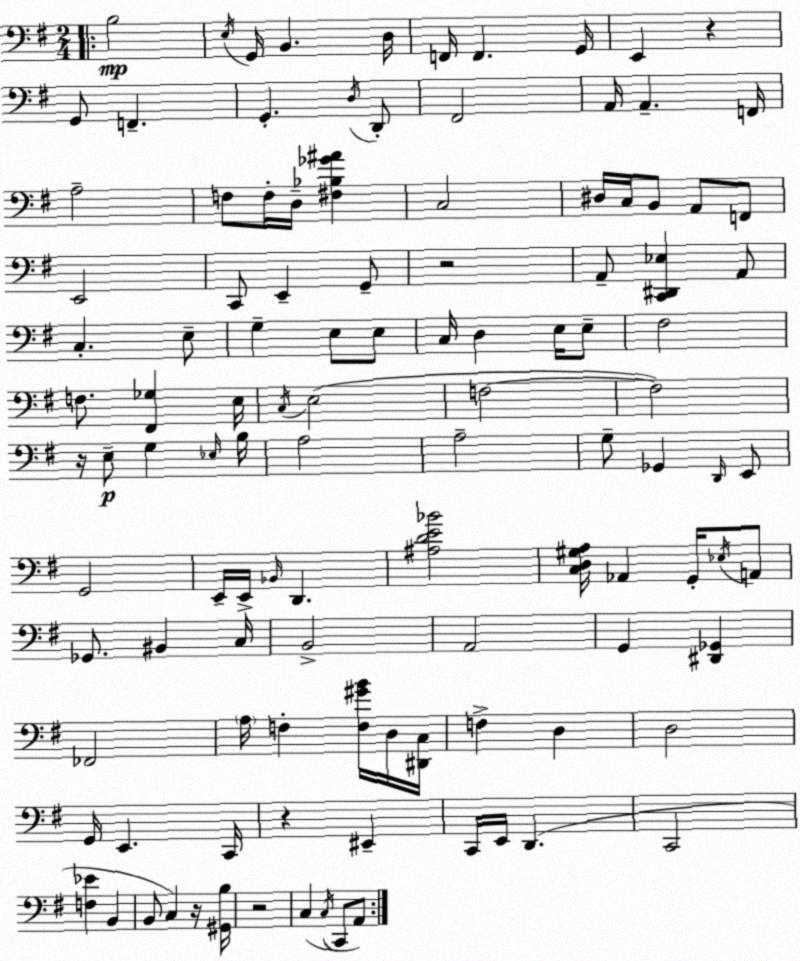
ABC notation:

X:1
T:
M:2/4
L:1/8
K:Em clef=bass
|: !mp!B,4 | {/E,/2} G,,/2 B,,3 D,/2 | =F,,/2 =F,,3 G,,/2 | E,,2 z2 |
G,, !tenuto!=F,,3 | .G,,3 {/D,/2} .D,, | F,,4 | A,,/2 !tenuto!A,,3 =F,,/2 |
!tenuto!A,4 | =F, .=F,/2 !tenuto!D,/2 [^F,_B,_G^A]2 | C,4 | ^D,/2 C,/2 B,, A,, =F,, |
E,,4 | C,, !tenuto!E,,2 !tenuto!G,, | z4 | !tenuto!A,, [C,,^D,,_E,]2 A,, |
.C,3 !tenuto!E, | !tenuto!G,2 E, E, | C,/2 D,2 E,/2 !tenuto!E, | F,4 |
=F,3/2 [^F,,_G,]2 E,/2 | {/C,/2} (E,4 | =F,4- | =F,4) |
z/2 !p!!tenuto!E, G,2 {_E,/2} B,/2 | A,4 | !tenuto!A,4 | !tenuto!G, _G,,2 {D,,/2} E,, |
G,,4 | !tenuto!E,,/2 !accent!E,,/2 {_B,,/2} D,,3 | [^A,DE_B]4 | [C,D,^G,A,]/2 _A,,2 .=G,,/2 {/_E,/2} =A,, |
_G,,3/2 ^B,,2 C,/2 | !accent!B,,4 | A,,4 | G,,2 [^D,,_G,,]2 |
_F,,4 | A,/2 .=F,2 [=F,^GB]/2 D,/2 [^D,,C,]/2 | !accent!=F,2 D,2 | D,4 |
G,,/2 E,,3 C,,/2 | z2 !tenuto!^E,,2 | C,,/2 E,,/2 (D,,3 | C,,4 |
[=F,_E]2 B,,2 | B,, C,2) z/2 [^G,,B,]/2 | z4 | (C,2 {/C,/2} C,, A,,) :|